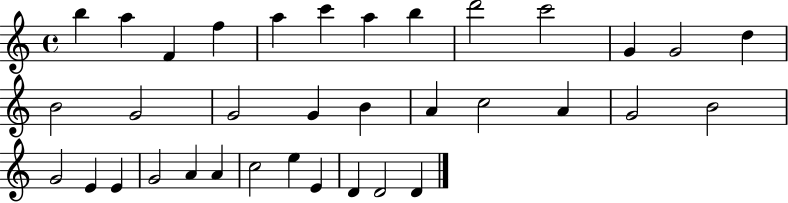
B5/q A5/q F4/q F5/q A5/q C6/q A5/q B5/q D6/h C6/h G4/q G4/h D5/q B4/h G4/h G4/h G4/q B4/q A4/q C5/h A4/q G4/h B4/h G4/h E4/q E4/q G4/h A4/q A4/q C5/h E5/q E4/q D4/q D4/h D4/q